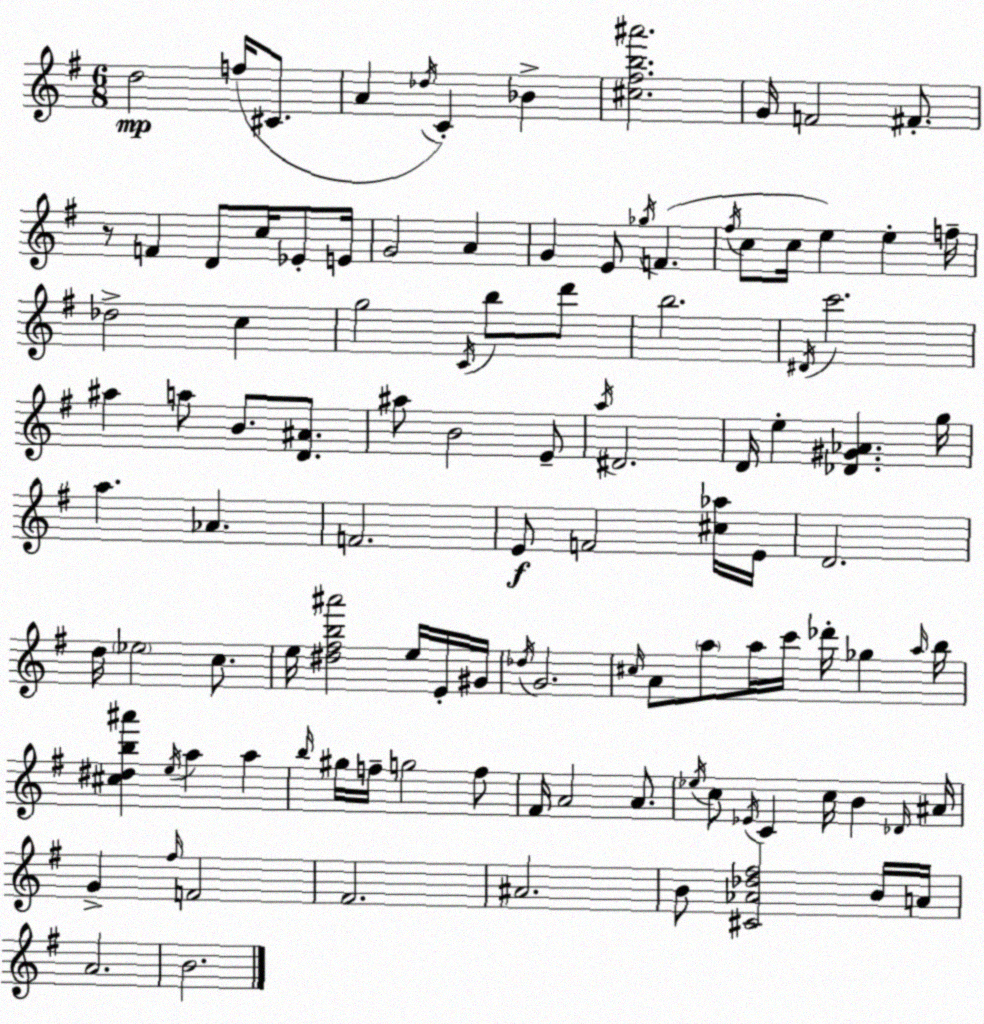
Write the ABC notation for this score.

X:1
T:
M:6/8
L:1/8
K:Em
!mp!d4 (=f/2 ^C3/2 | A2 {/_d/2} .C2) !accent!_B2 | [^cfb^a']6 | G/2 =F4 .^F3/2 |
z =F2 D c/2 ._E =E/2 | G4 A2 | G2 E {/_g/2} (=F3 | {/f/2} c c/2 e2) .e2 !tenuto!=f/2 |
!accent!_d4 c2 | g4 {/C/2} b d' | b6 | {/^D/2} c'6 |
^a2 =a B3/2 [D^A]3/2 | ^a B4 !tenuto!E | {/a/2} ^D6 | D/2 .e2 [_D^G_A]3 =g/2 |
a3 _A3 | =F6 | !f!E =F4 [^c_a]/2 E/2 | D6 |
d/2 _e4 c3/2 | e/2 [^dfb^a']4 e/2 .E/2 ^G/2 | {/_d/2} G6 | {^c/2} A a a/2 =c'/2 ._d'/2 _g2 {a/2} b/2 |
[^c^db^a']2 {/e/2} =a2 =a2 | {b/2} ^g/2 !tenuto!=f/2 =g4 =f | F/2 A4 A3/2 | {/_e/2} c {/_E/2} C2 c/2 B2 {_D/2} ^A/2 |
!accent!G2 {f/2} =F4 | F6 | ^A6 | B [^C_A_df]4 B/2 =A/2 |
A6 | B6 |]